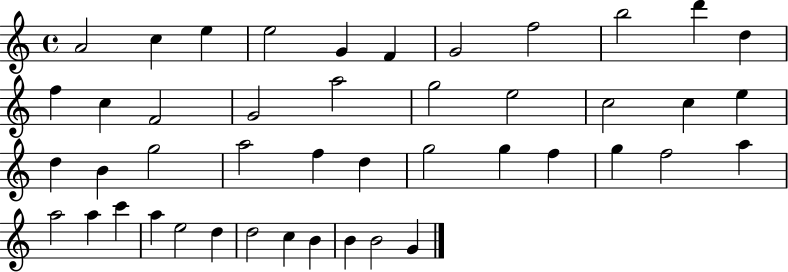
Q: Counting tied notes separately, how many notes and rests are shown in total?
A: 45